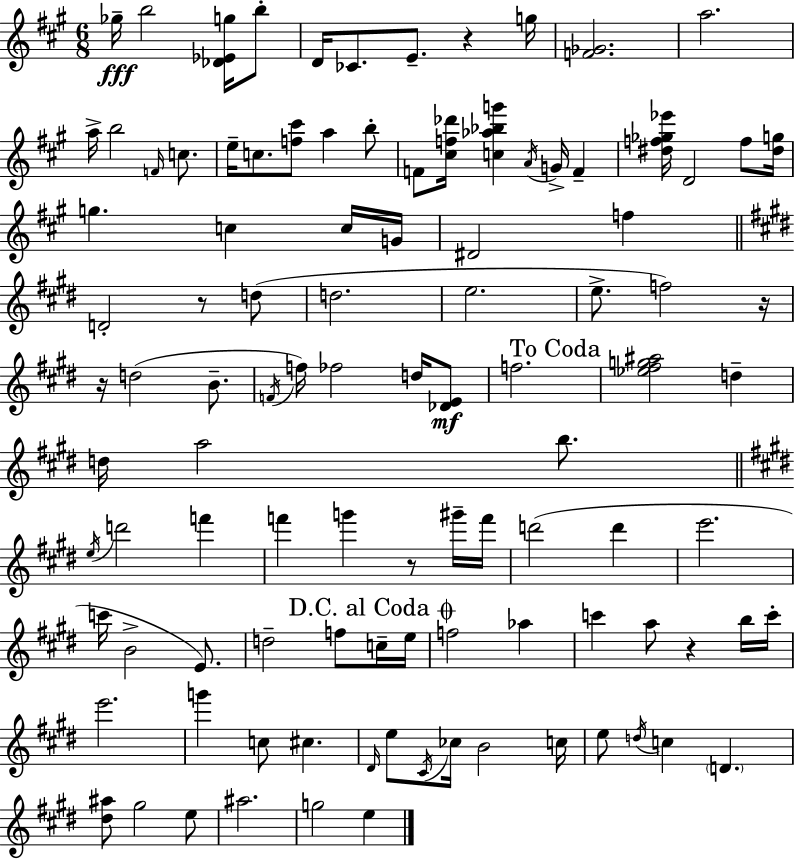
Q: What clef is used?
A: treble